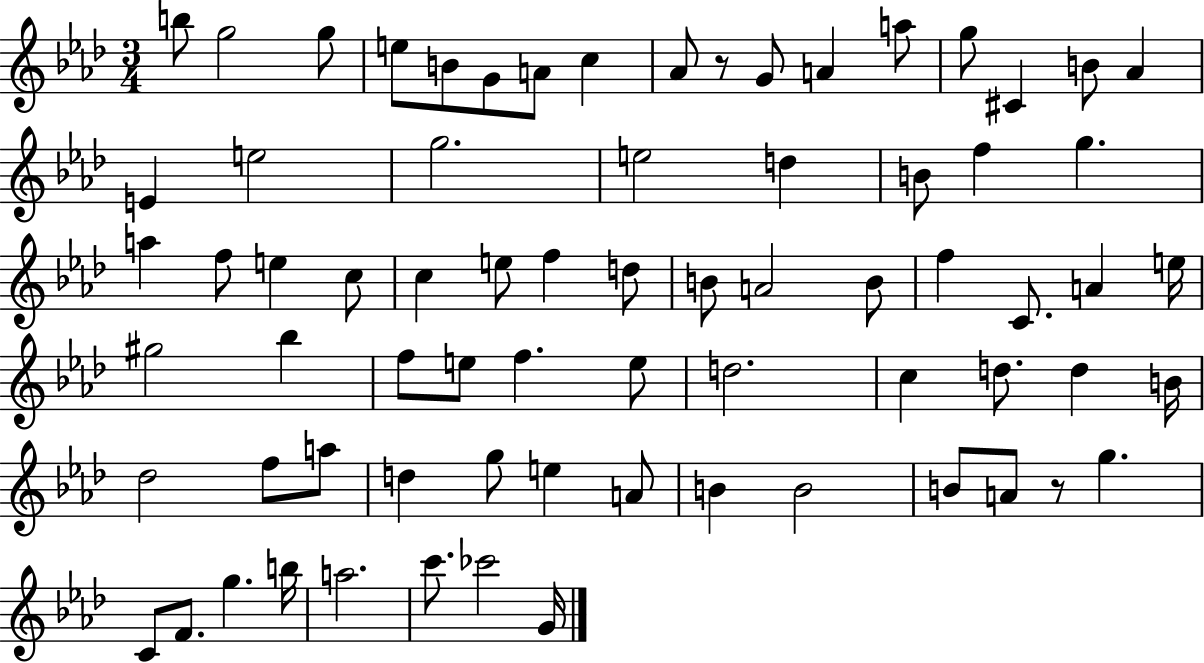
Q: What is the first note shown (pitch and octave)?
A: B5